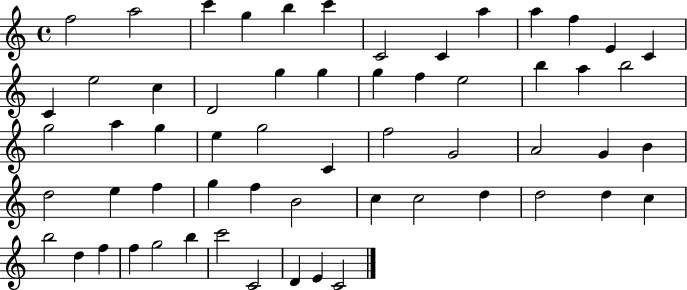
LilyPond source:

{
  \clef treble
  \time 4/4
  \defaultTimeSignature
  \key c \major
  f''2 a''2 | c'''4 g''4 b''4 c'''4 | c'2 c'4 a''4 | a''4 f''4 e'4 c'4 | \break c'4 e''2 c''4 | d'2 g''4 g''4 | g''4 f''4 e''2 | b''4 a''4 b''2 | \break g''2 a''4 g''4 | e''4 g''2 c'4 | f''2 g'2 | a'2 g'4 b'4 | \break d''2 e''4 f''4 | g''4 f''4 b'2 | c''4 c''2 d''4 | d''2 d''4 c''4 | \break b''2 d''4 f''4 | f''4 g''2 b''4 | c'''2 c'2 | d'4 e'4 c'2 | \break \bar "|."
}